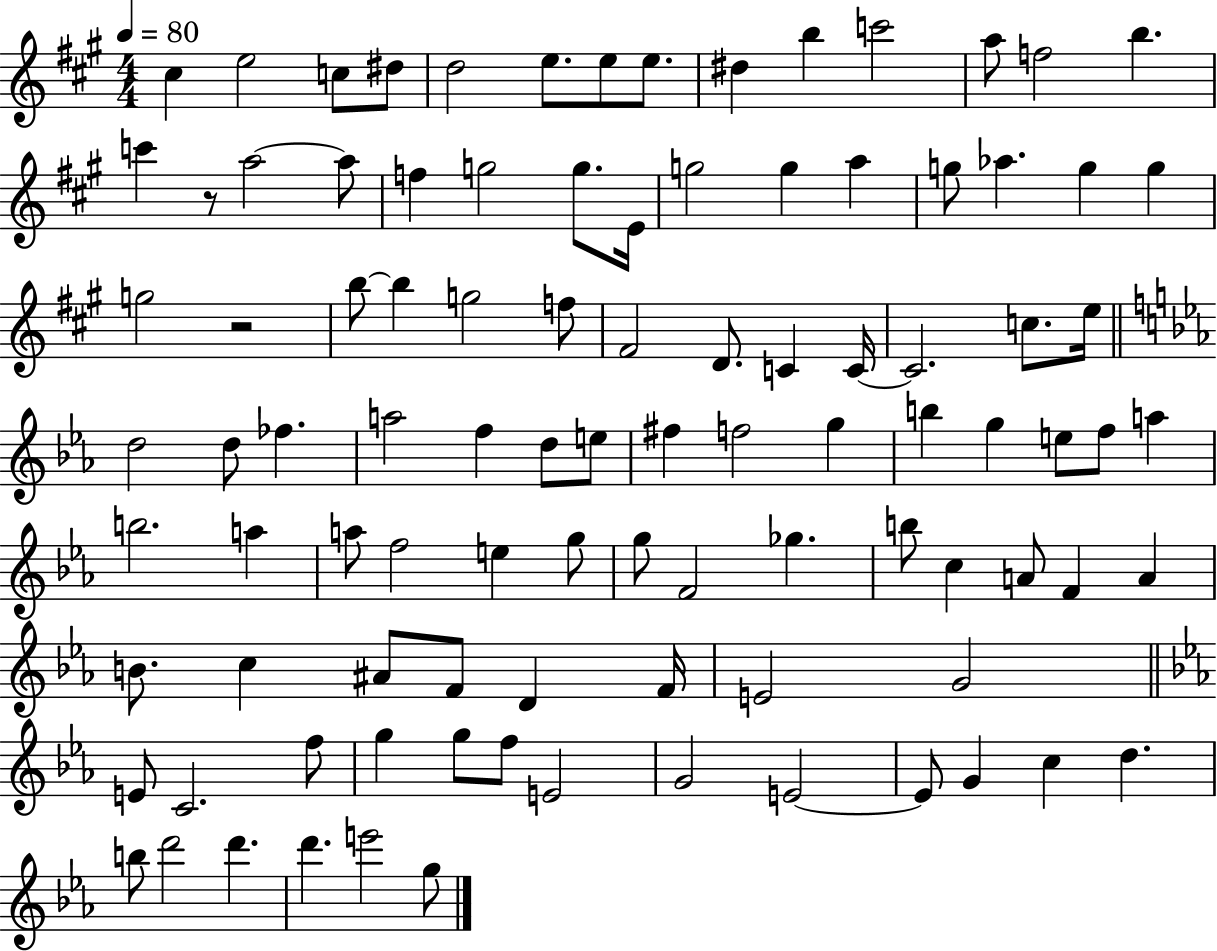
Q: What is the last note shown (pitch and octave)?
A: G5